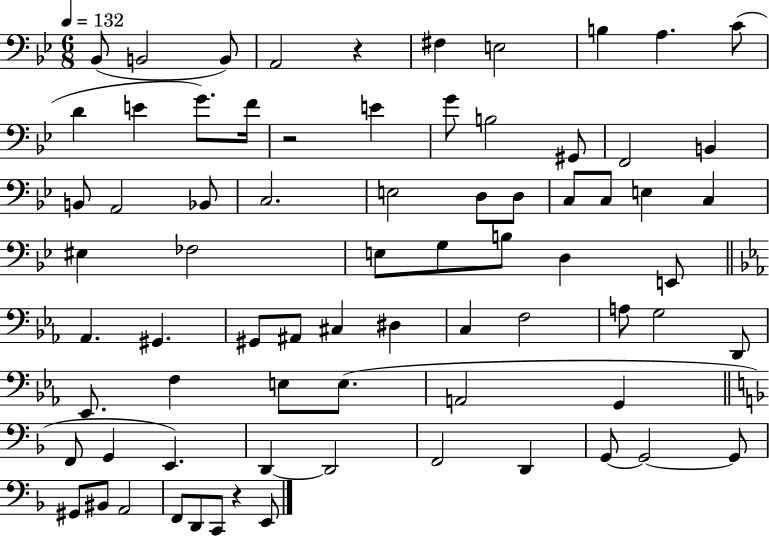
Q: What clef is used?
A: bass